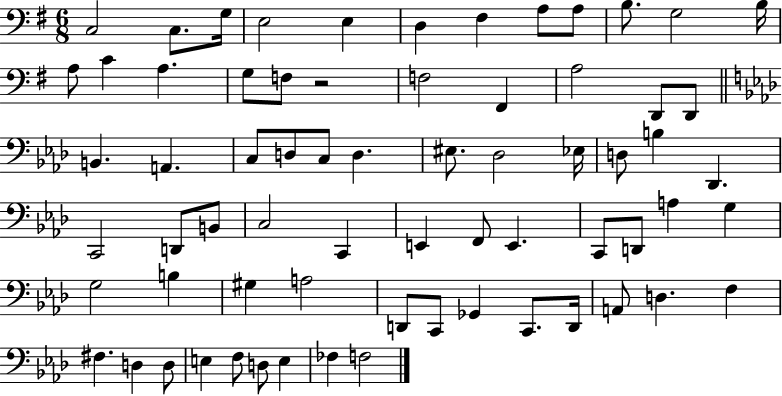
{
  \clef bass
  \numericTimeSignature
  \time 6/8
  \key g \major
  c2 c8. g16 | e2 e4 | d4 fis4 a8 a8 | b8. g2 b16 | \break a8 c'4 a4. | g8 f8 r2 | f2 fis,4 | a2 d,8 d,8 | \break \bar "||" \break \key aes \major b,4. a,4. | c8 d8 c8 d4. | eis8. des2 ees16 | d8 b4 des,4. | \break c,2 d,8 b,8 | c2 c,4 | e,4 f,8 e,4. | c,8 d,8 a4 g4 | \break g2 b4 | gis4 a2 | d,8 c,8 ges,4 c,8. d,16 | a,8 d4. f4 | \break fis4. d4 d8 | e4 f8 d8 e4 | fes4 f2 | \bar "|."
}